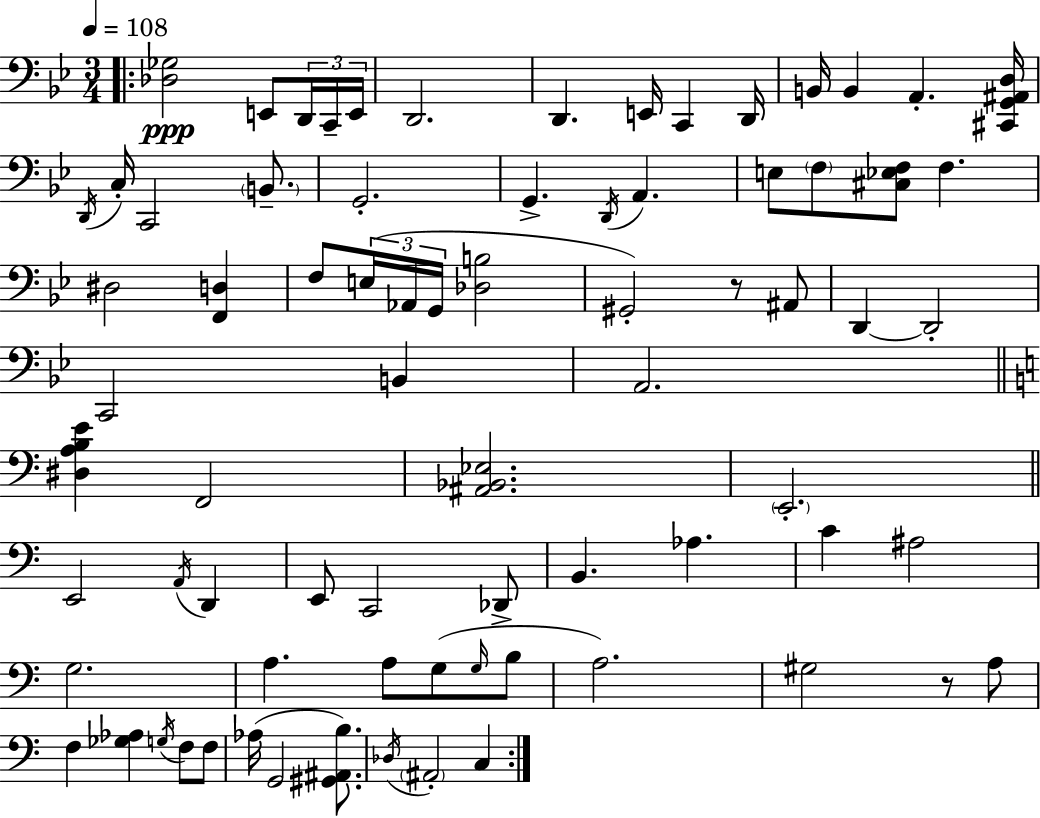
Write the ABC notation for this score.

X:1
T:
M:3/4
L:1/8
Q:1/4=108
K:Gm clef=bass
|: !ppp![_D,_G,]4 =E,, (3=D,,/2 !tenuto!C,,/2 =E,,/2 | D,,6 | D,,3 =E,,/2 C,,2 D,,/2 | =B,,/2 =B,,2 .A,,3 [^C,,G,,^A,,D,]/2 |
{/D,,/2} .C,/2 C,,4 !tenuto!=B,,3/2 | .G,,6 | !accent!G,,3 {/D,,/2} A,,3 | =E, F, [^C,_E,F,] F,3 |
^D,4 [F,,=D,]2 | F, (3(=E,/2 _A,,/2 G,,/2 [_D,=B,]4 | .^G,,4) z ^A,, | D,,2- .D,,4 |
C,,4 =B,,2 | A,,6 ||
K:Am clef=bass
[^D,A,B,E]2 F,,4 | [^A,,_B,,_E,]6 | .E,,6 ||
K:C clef=bass
E,,4 {/A,,/2} D,,2 | E,, C,,4 !accent!_D,, | B,,3 _A,3 | C2 ^A,4 |
G,6 | A,3 A, (G, {G,/2} B, | A,6) | ^G,4 z A, |
F,2 [_G,_A,]2 {/=G,/2} F, F, | (_A,/2 G,,4 [^G,,^A,,B,]3/2) | {/_D,/2} .^A,,4 C,2 :|